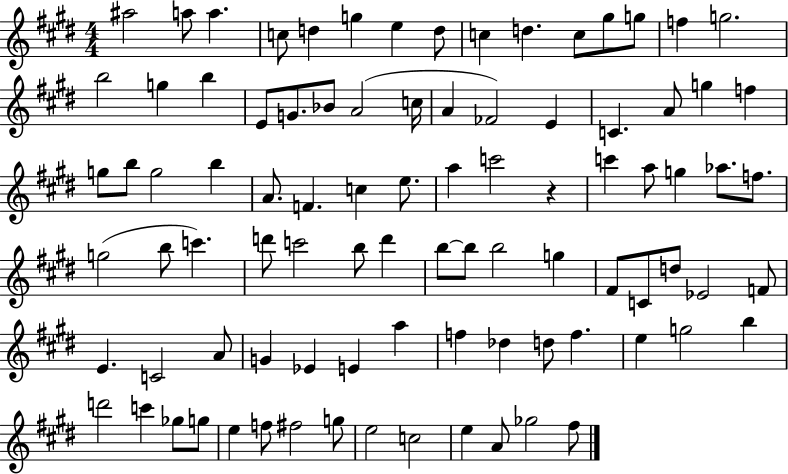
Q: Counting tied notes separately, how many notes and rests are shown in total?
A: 90